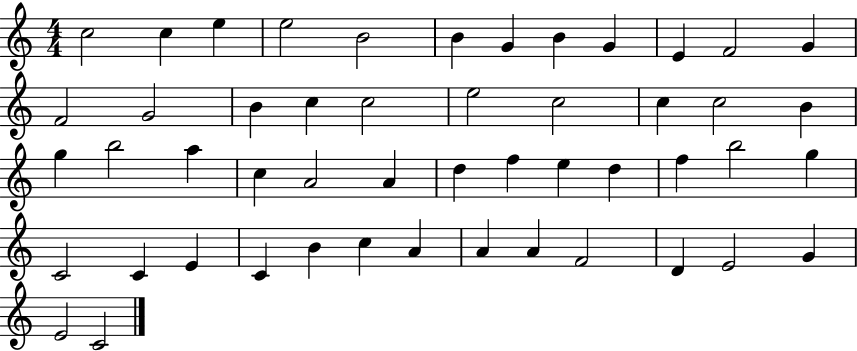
X:1
T:
M:4/4
L:1/8
K:C
c4 c2 e2 | e4 B4 | B2 G2 B2 G2 | E2 F4 G2 |
F4 G4 | B2 c2 c4 | e4 c4 | c2 c4 B2 |
g2 b4 a2 | c2 A4 A2 | d2 f2 e2 d2 | f2 b4 g2 |
C4 C2 E2 | C2 B2 c2 A2 | A2 A2 F4 | D2 E4 G2 |
E4 C4 |]